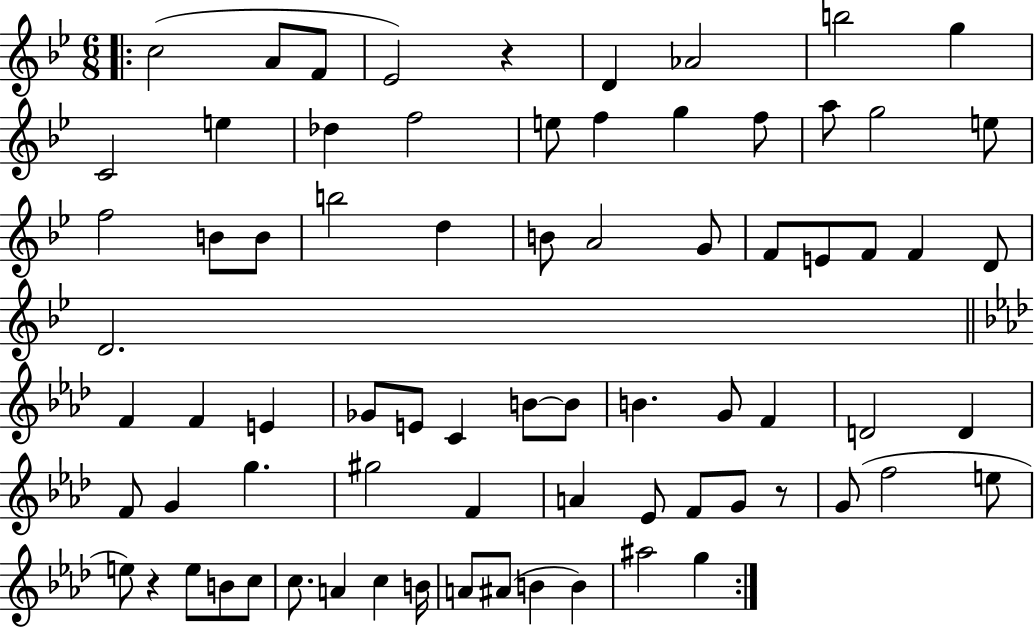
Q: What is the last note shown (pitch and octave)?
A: G5